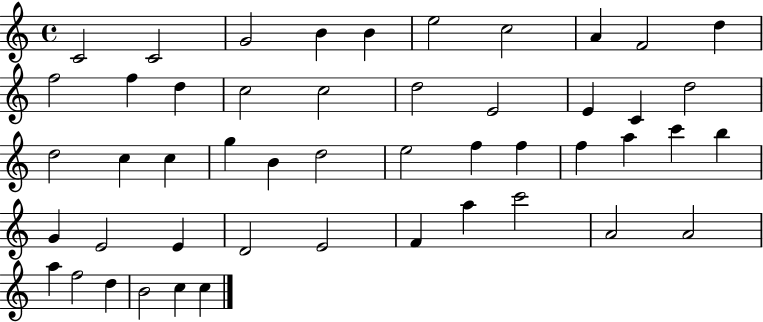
C4/h C4/h G4/h B4/q B4/q E5/h C5/h A4/q F4/h D5/q F5/h F5/q D5/q C5/h C5/h D5/h E4/h E4/q C4/q D5/h D5/h C5/q C5/q G5/q B4/q D5/h E5/h F5/q F5/q F5/q A5/q C6/q B5/q G4/q E4/h E4/q D4/h E4/h F4/q A5/q C6/h A4/h A4/h A5/q F5/h D5/q B4/h C5/q C5/q